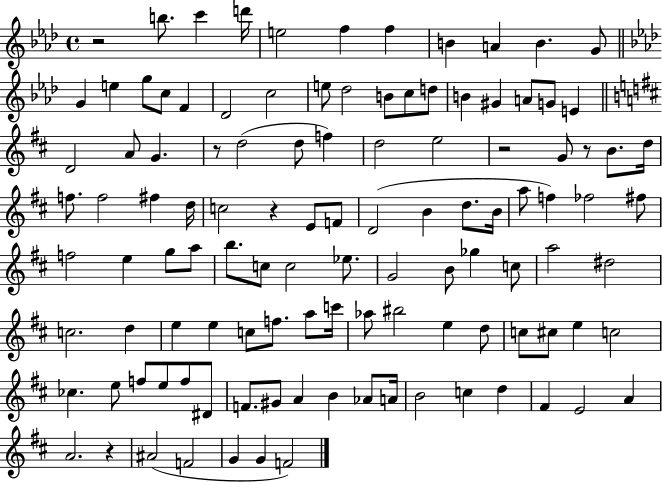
X:1
T:
M:C
L:1/8
K:Ab
z4 =b3/2 c'2 =d'/2 | =e4 f2 f2 | =B2 =A2 =B3 G ||
K:Fm
G2 =e2 g c F2 | D4 c4 | =e d4 =B c =d | =B2 ^G2 =A =G =E2 ||
K:D
D4 A G3 | z (d4 d =f2) | d4 e4 | z4 G z B3/2 d/2 |
=f3/2 =f4 ^f2 d/2 | =c4 z2 E =F | (D4 B2 d3/2 B/2 | a =f2) _f4 ^f |
=f4 e2 g a | b3/2 =c =c4 _e3/2 | G4 B _g2 =c | a4 ^d4 |
=c6 d2 | e2 e2 =c =f3/2 a =c'/2 | _a ^b4 e2 d | =c ^c e2 =c4 |
_c3 e =f e =f ^D | =F3/2 ^G A2 B2 _A =A/2 | B4 =c2 d2 | F2 E4 A2 |
A6 z2 | (^A4 =F4 | G2 G2 =F4) |]